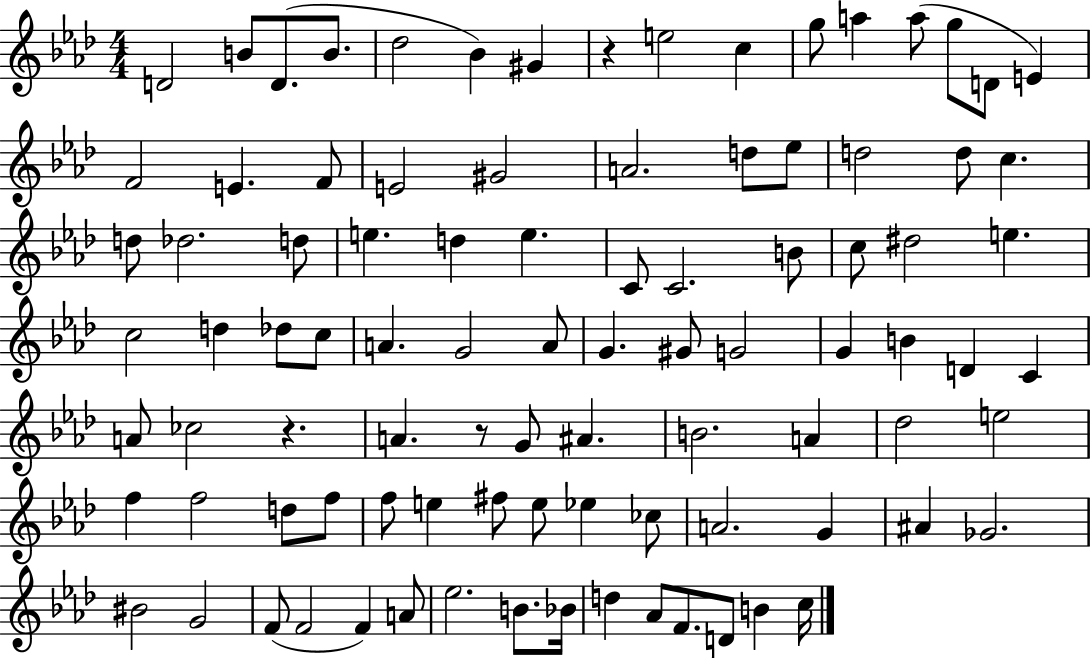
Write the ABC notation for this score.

X:1
T:
M:4/4
L:1/8
K:Ab
=D4 =B (=D3/2 =B3/2 | d4 B2) ^G2 | z2 =e4 c2 | g =a2 (=a g =D =E2) |
F4 =E3 F | =E4 ^G4 | =A6 =d e | =d4 =d c3 |
=d _d6 =d | =e3 =d2 =e3 | C C6 =B | c ^d4 =e3 |
c4 =d2 _d c | =A3 G4 =A | G3 ^G =G4 | G2 =B2 =D2 C2 |
=A _c4 z3 | =A3 z G ^A3 | =B6 =A2 | d4 =e4 |
f2 f4 =d f | f =e2 ^f =e _e2 _c | =A6 G2 | ^A2 _G6 |
^B4 G4 | (F F4 F2) =A | e6 =B3/2 _B/2 | =d2 A F3/2 =D =B2 c/2 |]